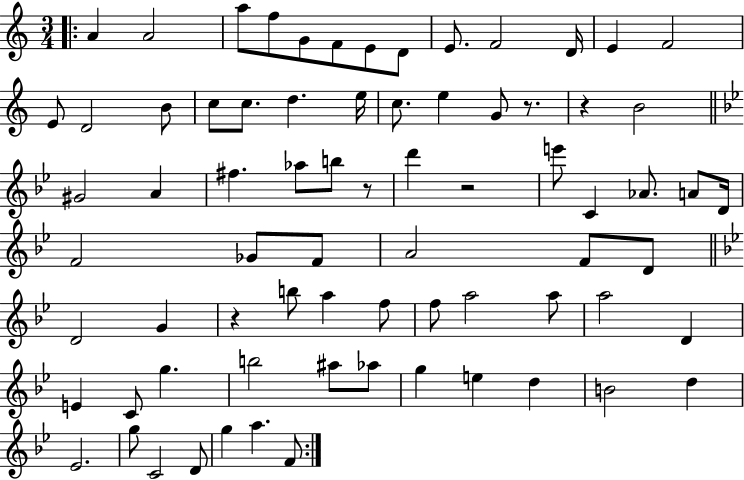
A4/q A4/h A5/e F5/e G4/e F4/e E4/e D4/e E4/e. F4/h D4/s E4/q F4/h E4/e D4/h B4/e C5/e C5/e. D5/q. E5/s C5/e. E5/q G4/e R/e. R/q B4/h G#4/h A4/q F#5/q. Ab5/e B5/e R/e D6/q R/h E6/e C4/q Ab4/e. A4/e D4/s F4/h Gb4/e F4/e A4/h F4/e D4/e D4/h G4/q R/q B5/e A5/q F5/e F5/e A5/h A5/e A5/h D4/q E4/q C4/e G5/q. B5/h A#5/e Ab5/e G5/q E5/q D5/q B4/h D5/q Eb4/h. G5/e C4/h D4/e G5/q A5/q. F4/e